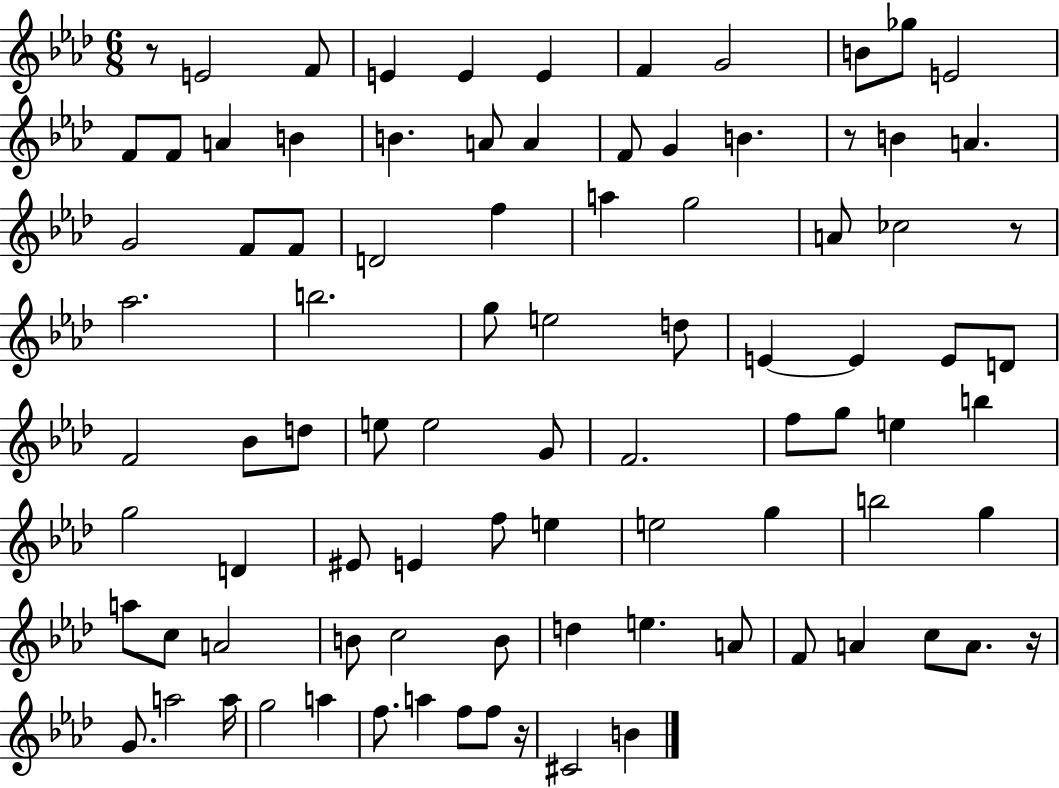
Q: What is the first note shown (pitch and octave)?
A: E4